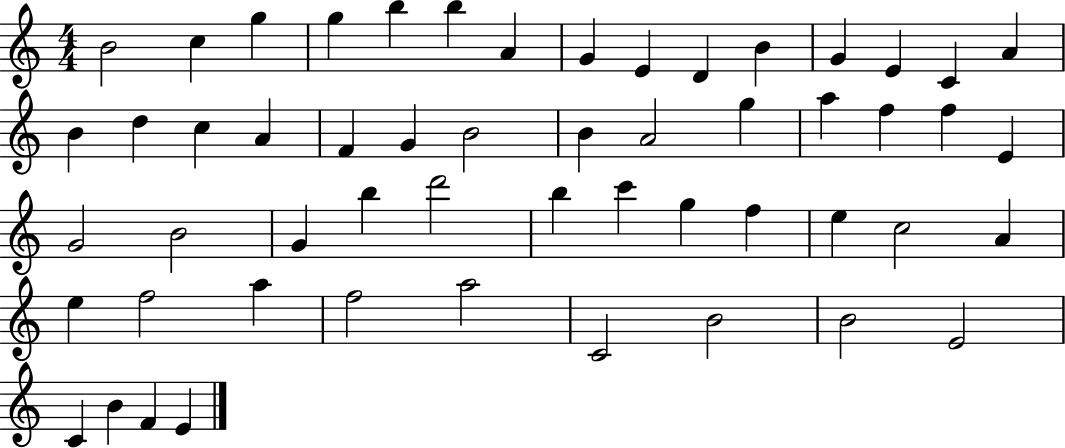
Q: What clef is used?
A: treble